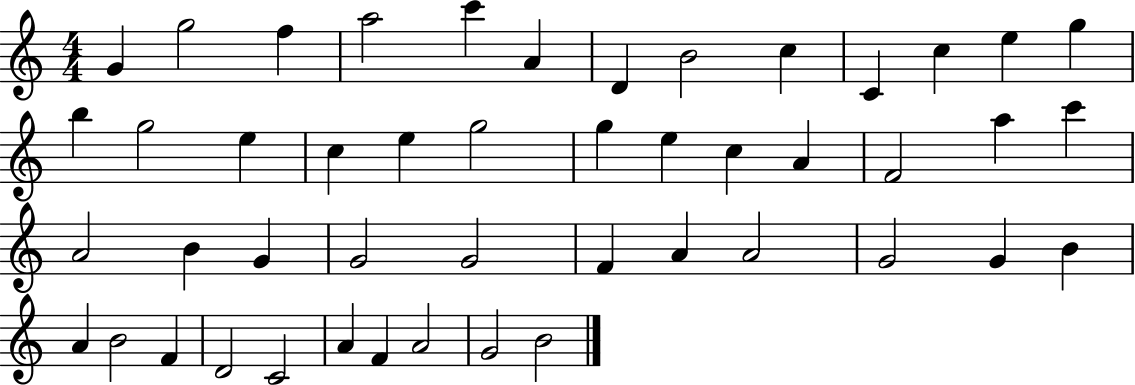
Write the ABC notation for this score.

X:1
T:
M:4/4
L:1/8
K:C
G2 g4 f2 | a4 c'2 A2 | D2 B4 c2 | C2 c2 e2 g2 |
b2 g4 e2 | c2 e2 g4 | g2 e2 c2 A2 | F4 a2 c'2 |
A4 B2 G2 | G4 G4 | F2 A2 A4 | G4 G2 B2 |
A2 B4 F2 | D4 C4 | A2 F2 A4 | G4 B4 |]